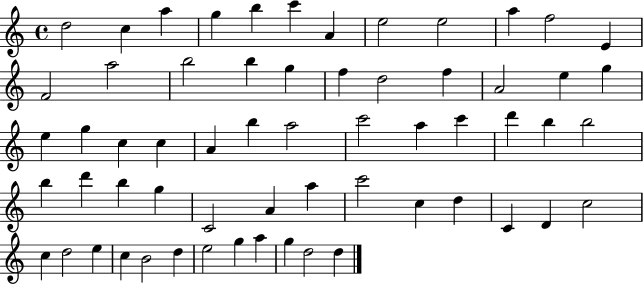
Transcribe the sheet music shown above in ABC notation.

X:1
T:
M:C
L:1/8
K:C
d4 c2 a2 | g2 b2 c'2 A2 | e4 e4 | a2 f4 E2 |
F4 a4 | b4 b2 g2 | f2 d4 f2 | A4 e2 g2 |
e2 g2 c2 c2 | A2 b2 a4 | c'4 a2 c'2 | d'2 b2 b4 |
b2 d'2 b2 g2 | C4 A2 a2 | c'4 c2 d2 | C2 D2 c4 |
c2 d4 e2 | c2 B4 d2 | e4 g2 a2 | g2 d4 d2 |]